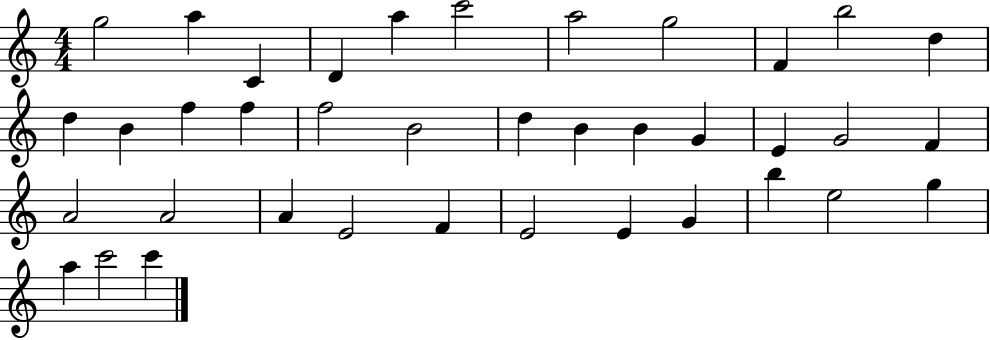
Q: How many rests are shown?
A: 0